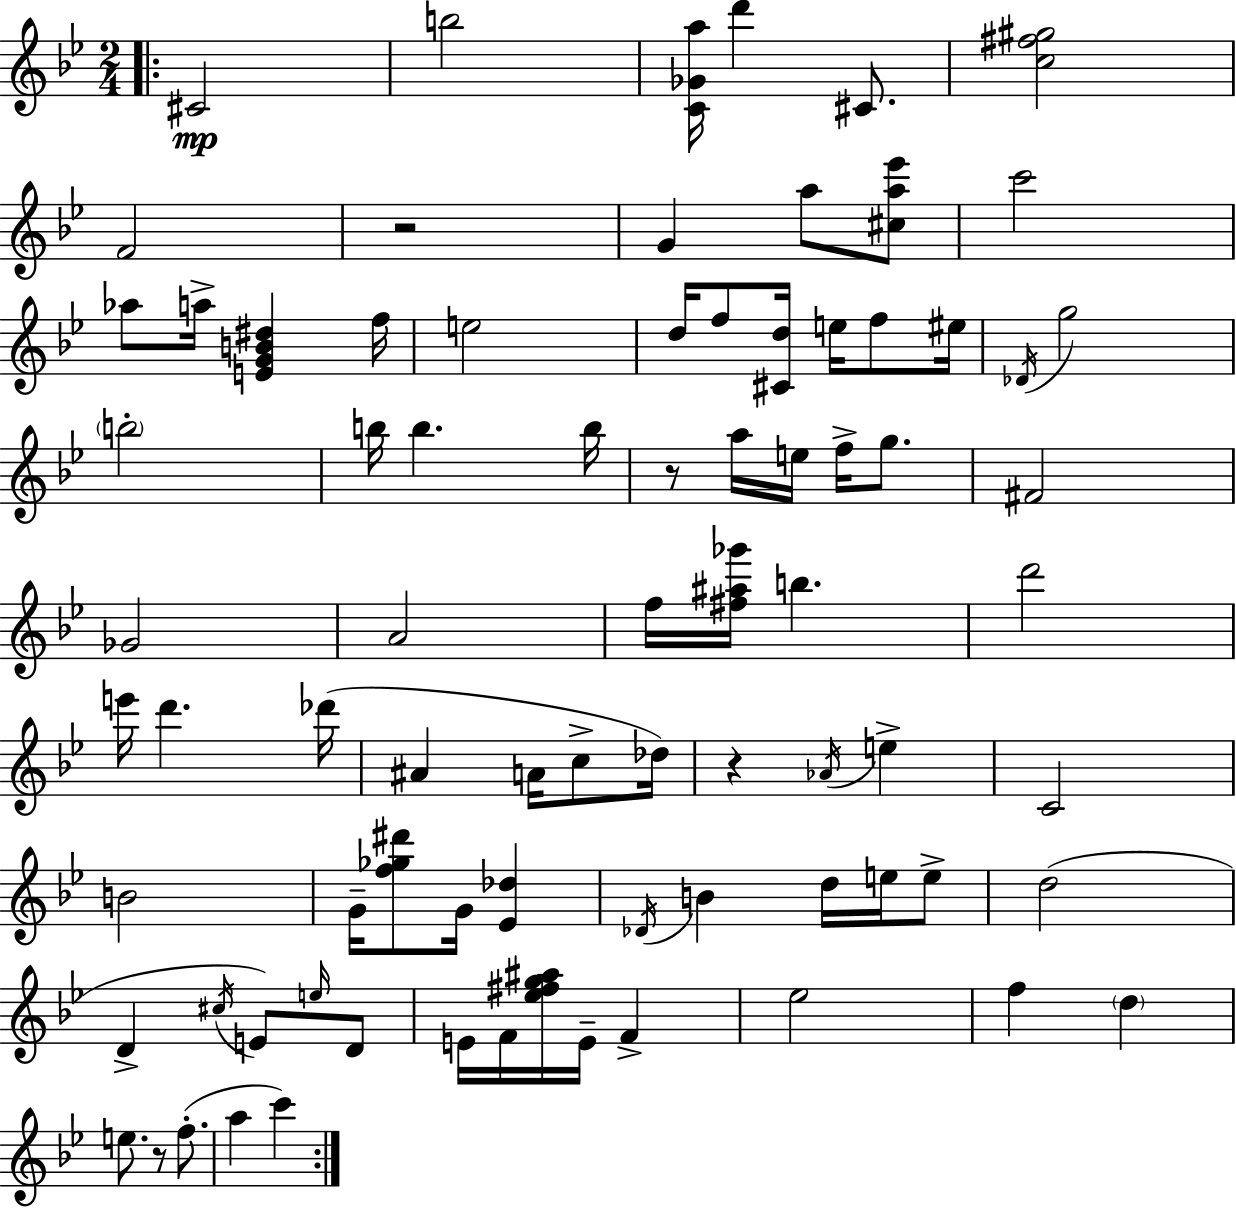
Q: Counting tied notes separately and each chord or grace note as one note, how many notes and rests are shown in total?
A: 81